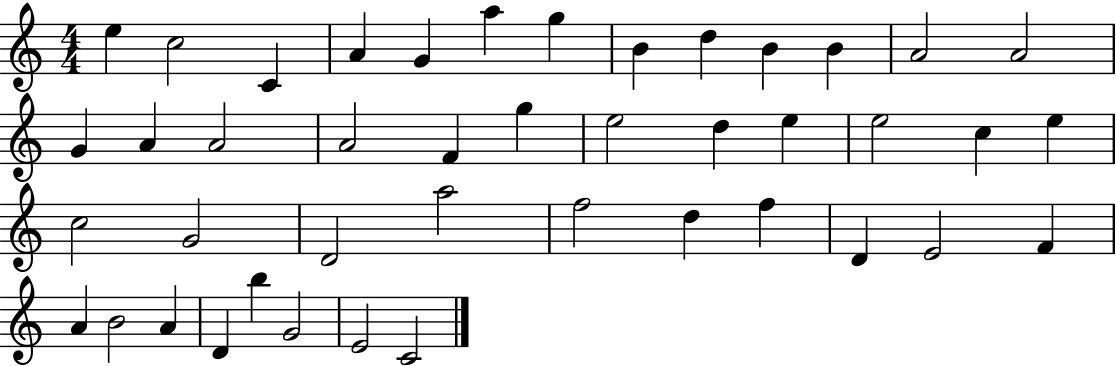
{
  \clef treble
  \numericTimeSignature
  \time 4/4
  \key c \major
  e''4 c''2 c'4 | a'4 g'4 a''4 g''4 | b'4 d''4 b'4 b'4 | a'2 a'2 | \break g'4 a'4 a'2 | a'2 f'4 g''4 | e''2 d''4 e''4 | e''2 c''4 e''4 | \break c''2 g'2 | d'2 a''2 | f''2 d''4 f''4 | d'4 e'2 f'4 | \break a'4 b'2 a'4 | d'4 b''4 g'2 | e'2 c'2 | \bar "|."
}